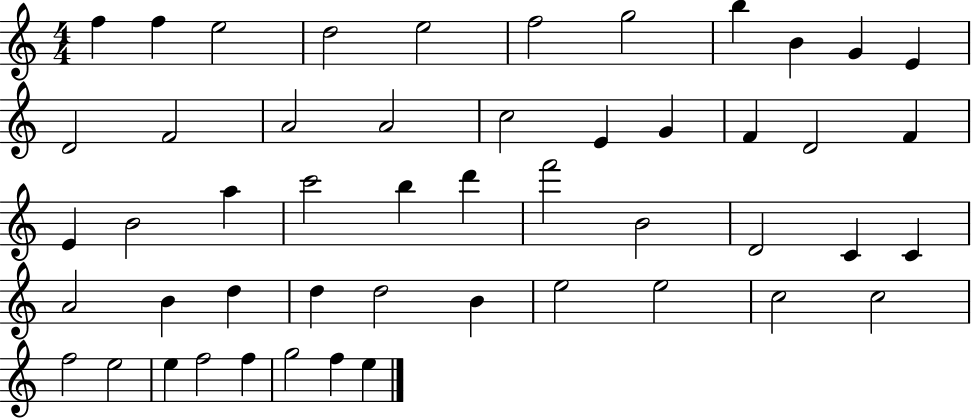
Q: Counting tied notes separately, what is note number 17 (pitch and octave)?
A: E4